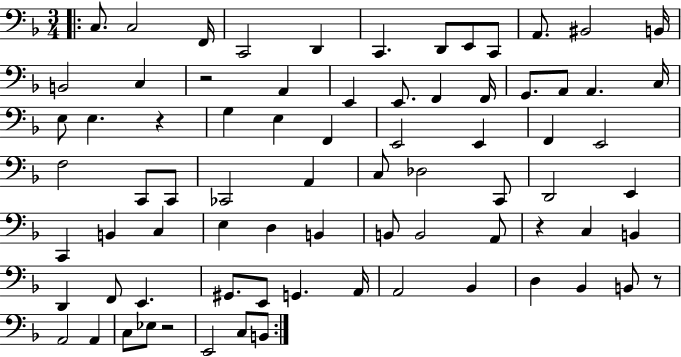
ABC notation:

X:1
T:
M:3/4
L:1/8
K:F clef=bass
|: C,3/2 C,4 F,,/2 | C,,4 D,,2 | C,,3 D,, E,, C,, | A,,3/2 ^B,,4 =B,,/2 |
=B,,4 C,2 | z4 A,,2 | E,,2 E,,3/2 F,,2 F,,/2 | G,,3/2 A,, A,,3 C,/2 |
E, E,3 z2 | G,2 E,2 F,,2 | E,,4 E,,2 | F,,2 E,,4 |
F,4 C,, C,, | _C,,4 A,,2 | C, _D,4 C,, | D,,4 E,,2 |
C,,2 =B,,2 C,2 | E,2 D,2 =B,,2 | =B,, =B,,4 A,, | z2 C,2 =B,,2 |
D,,2 F,, E,,3 | ^G,,3/2 E,, =G,,3 A,,/2 | A,,4 B,,2 | D,2 B,,2 =B,, z |
A,,4 A,,2 | C, _E, z4 | E,,4 C, =B,, :|